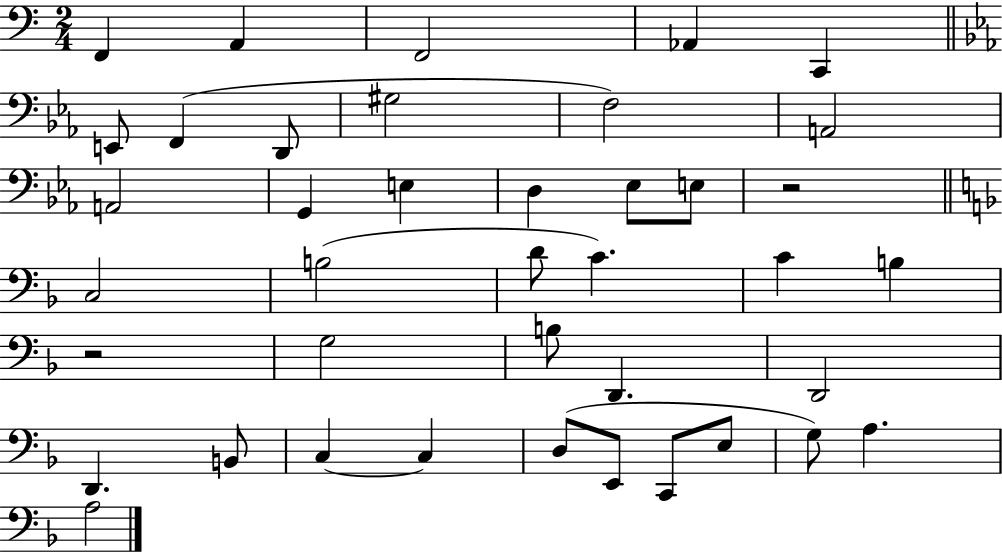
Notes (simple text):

F2/q A2/q F2/h Ab2/q C2/q E2/e F2/q D2/e G#3/h F3/h A2/h A2/h G2/q E3/q D3/q Eb3/e E3/e R/h C3/h B3/h D4/e C4/q. C4/q B3/q R/h G3/h B3/e D2/q. D2/h D2/q. B2/e C3/q C3/q D3/e E2/e C2/e E3/e G3/e A3/q. A3/h